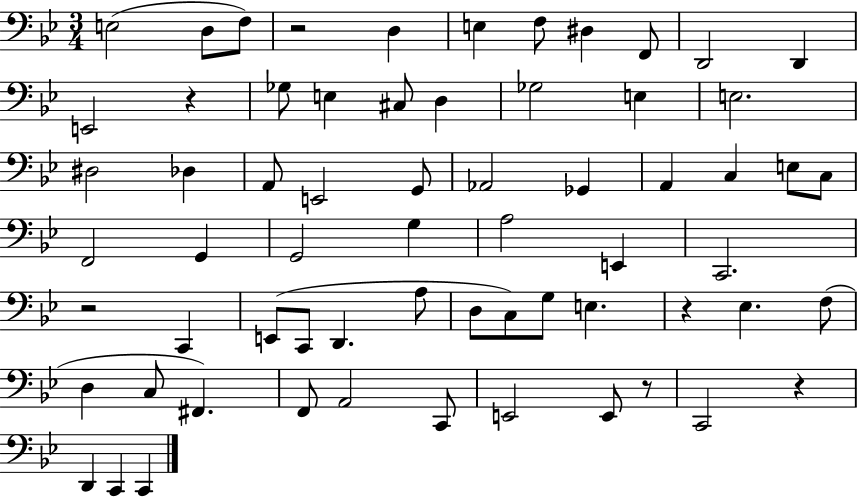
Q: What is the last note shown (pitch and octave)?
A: C2